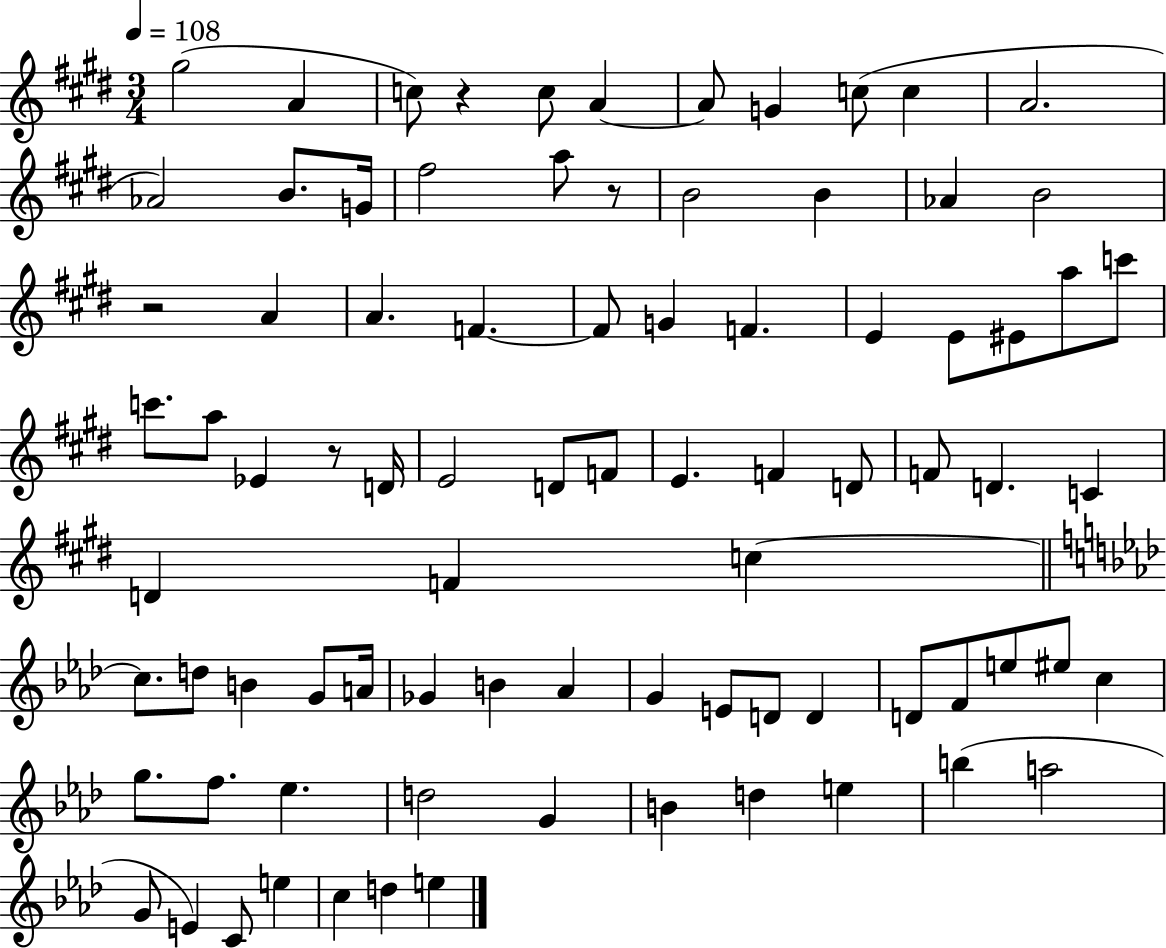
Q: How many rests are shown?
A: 4